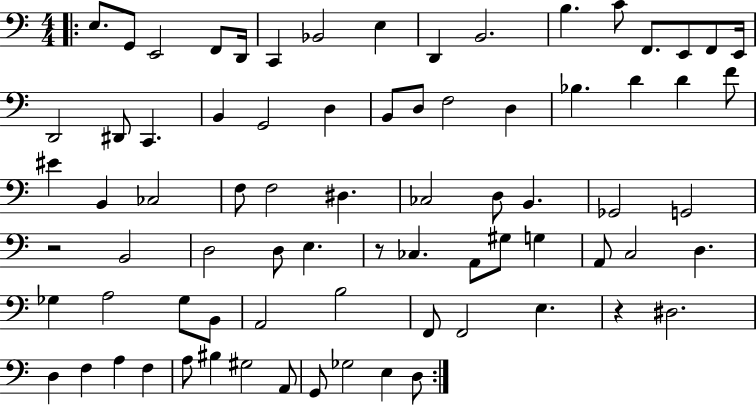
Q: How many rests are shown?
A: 3